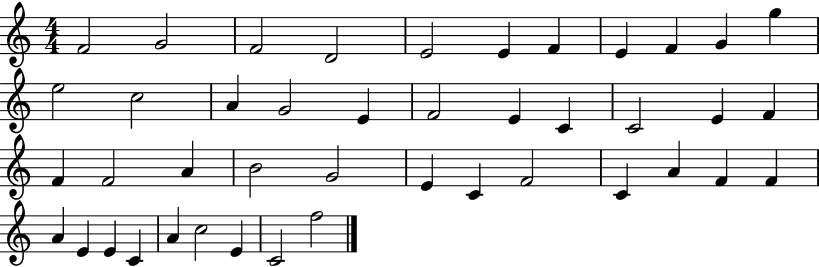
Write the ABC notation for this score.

X:1
T:
M:4/4
L:1/8
K:C
F4 G4 | F4 D4 | E4 E2 F2 | E2 F2 G2 g2 |
e4 c4 | A2 G4 E2 | F4 E2 C2 | C4 E2 F2 |
F2 F4 A2 | B4 G4 | E2 C2 F4 | C2 A2 F2 F2 |
A2 E2 E2 C2 | A2 c4 E2 | C4 f4 |]